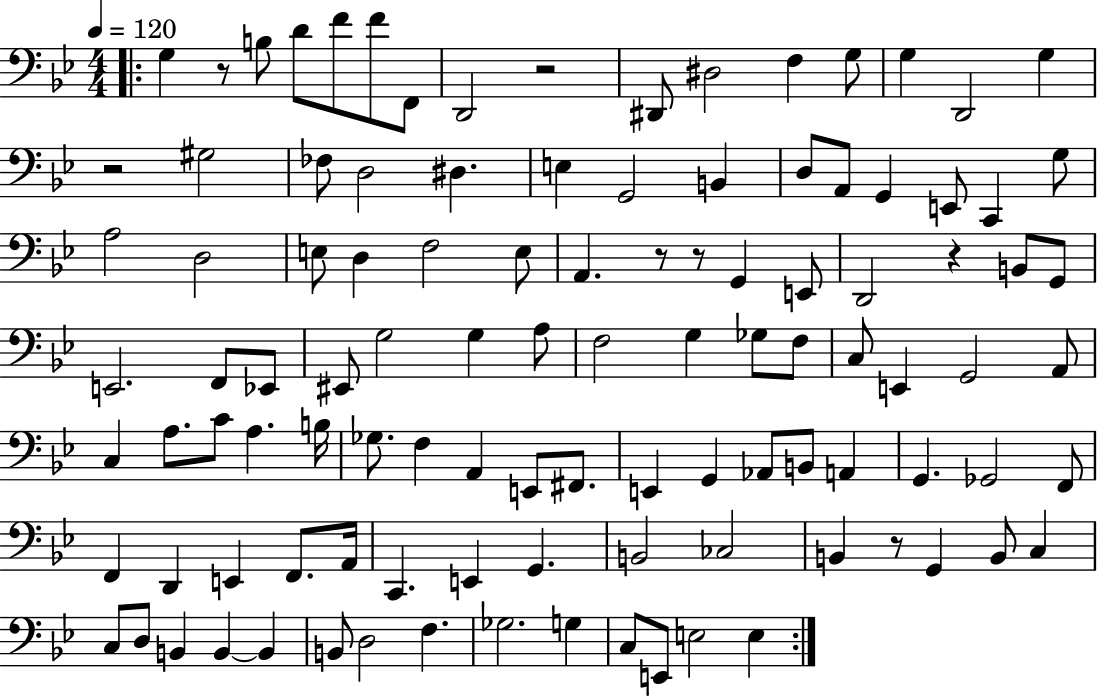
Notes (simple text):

G3/q R/e B3/e D4/e F4/e F4/e F2/e D2/h R/h D#2/e D#3/h F3/q G3/e G3/q D2/h G3/q R/h G#3/h Fb3/e D3/h D#3/q. E3/q G2/h B2/q D3/e A2/e G2/q E2/e C2/q G3/e A3/h D3/h E3/e D3/q F3/h E3/e A2/q. R/e R/e G2/q E2/e D2/h R/q B2/e G2/e E2/h. F2/e Eb2/e E#2/e G3/h G3/q A3/e F3/h G3/q Gb3/e F3/e C3/e E2/q G2/h A2/e C3/q A3/e. C4/e A3/q. B3/s Gb3/e. F3/q A2/q E2/e F#2/e. E2/q G2/q Ab2/e B2/e A2/q G2/q. Gb2/h F2/e F2/q D2/q E2/q F2/e. A2/s C2/q. E2/q G2/q. B2/h Cb3/h B2/q R/e G2/q B2/e C3/q C3/e D3/e B2/q B2/q B2/q B2/e D3/h F3/q. Gb3/h. G3/q C3/e E2/e E3/h E3/q